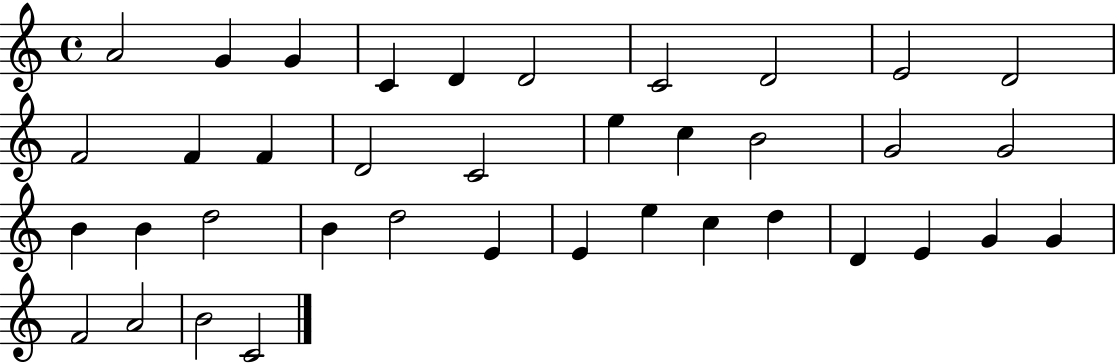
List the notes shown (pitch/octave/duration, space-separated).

A4/h G4/q G4/q C4/q D4/q D4/h C4/h D4/h E4/h D4/h F4/h F4/q F4/q D4/h C4/h E5/q C5/q B4/h G4/h G4/h B4/q B4/q D5/h B4/q D5/h E4/q E4/q E5/q C5/q D5/q D4/q E4/q G4/q G4/q F4/h A4/h B4/h C4/h